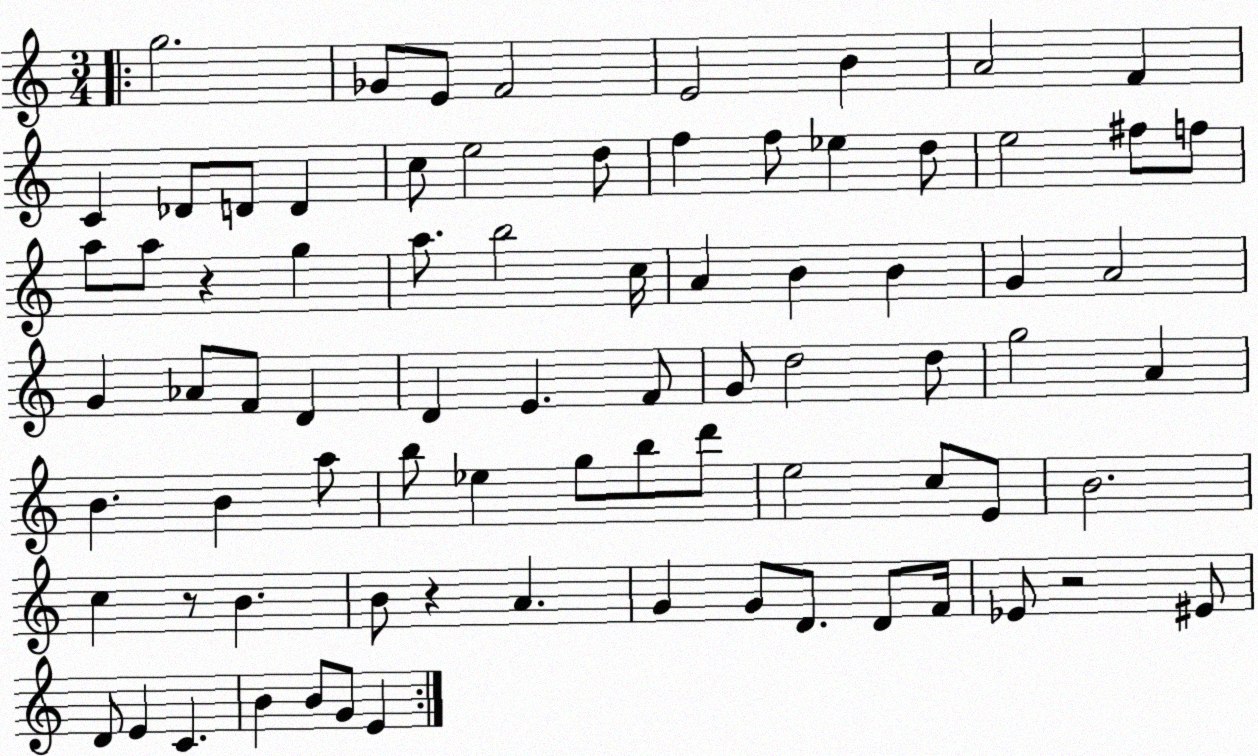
X:1
T:
M:3/4
L:1/8
K:C
|: g6 | _G E F4 | E4 B2 | A4 F2 |
C2 _D =D =D2 | c e4 d | f2 f _e2 d | e4 ^f =f |
a a z2 g2 | a3/2 b4 c/2 | A2 B2 B2 | G2 A4 |
G2 _A F D2 | D2 E3 F | G d4 d | g4 A2 |
B3 B2 a | b _e2 g b d' | e4 c E | B6 |
c2 z B3 | B z2 A3 | G2 G D3/2 D F/2 | _E z4 ^E |
D E2 C3 | B2 B G E2 :|